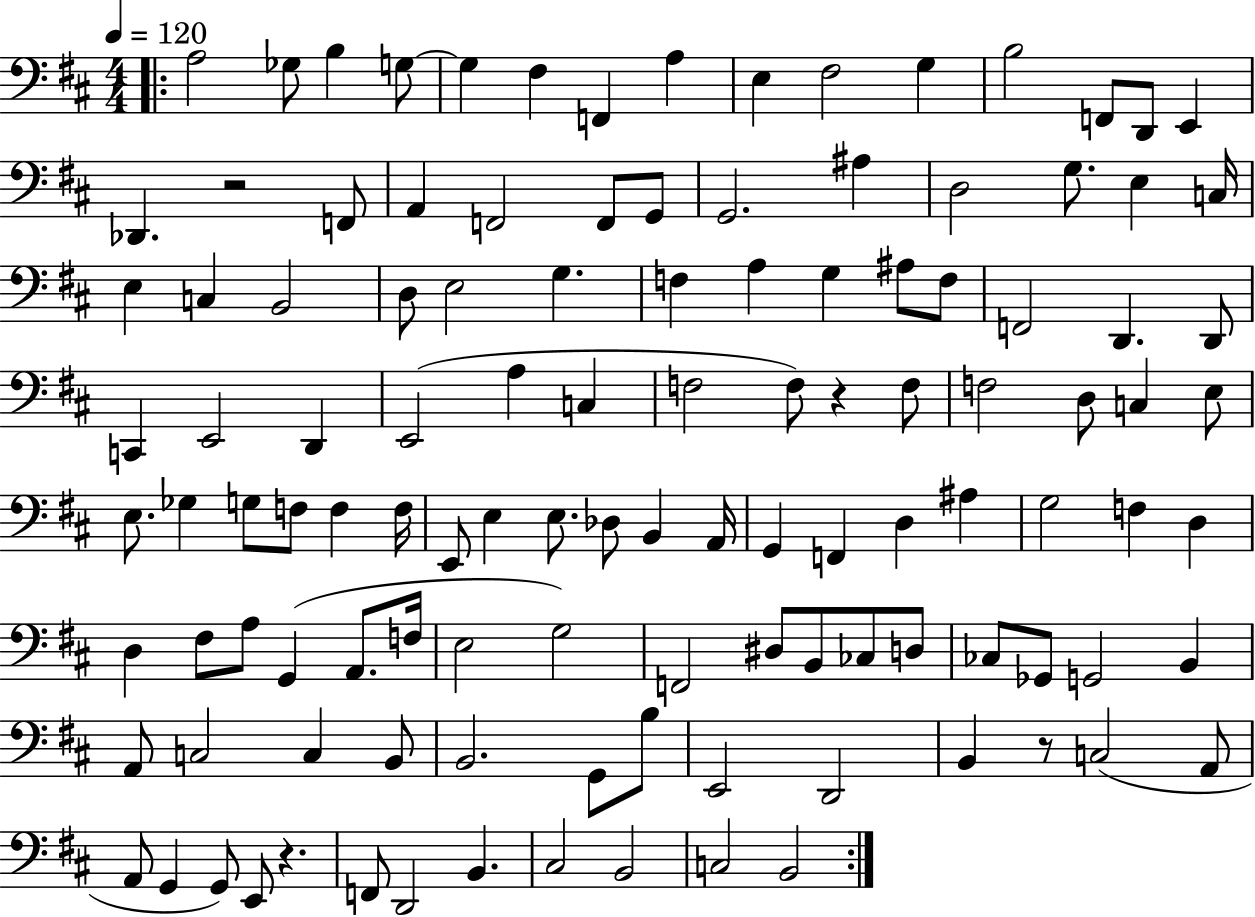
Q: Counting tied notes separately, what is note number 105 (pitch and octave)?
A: G2